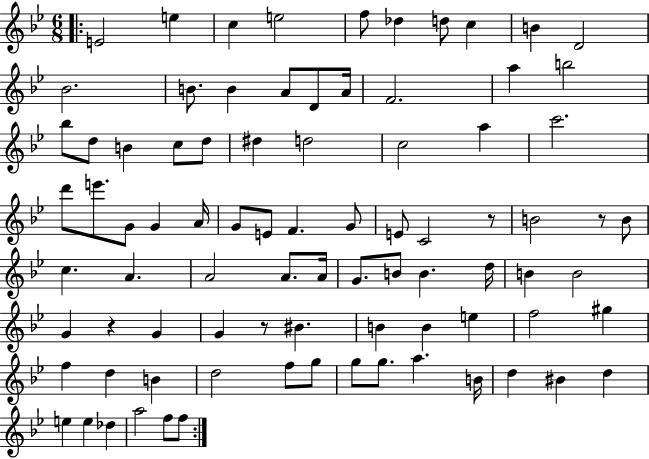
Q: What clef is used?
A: treble